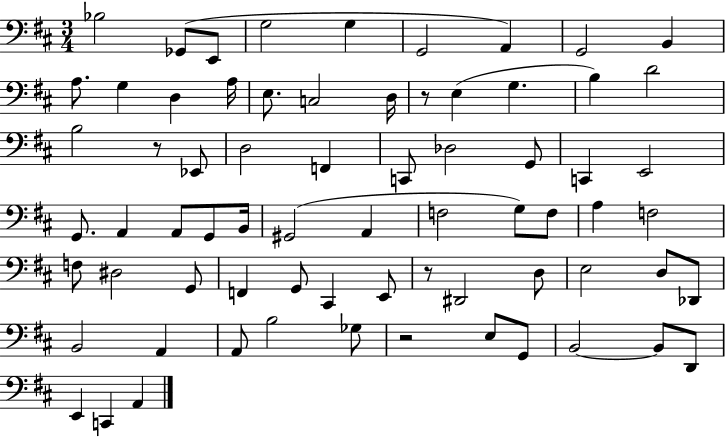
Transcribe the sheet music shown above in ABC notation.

X:1
T:
M:3/4
L:1/8
K:D clef=bass
_B,4 (_G,, E,, | G,4 G,2 | G,,4 A,,2) | G,,4 B,,2 |
A,3/2 G,2 D,2 A,/2 | E,3/2 =C,4 D,/2 | z (E,2 G,3 | B,2) D4 |
B,4 z _E,, | D,4 =F,,2 | =C,, _D,4 G,, | =C,,2 E,,4 |
G,,3/2 A,,2 A,, G,, B,,/2 | (^G,,4 A,,2 | =F,4 G,) =F, | A,2 =F,4 |
=F, ^D,4 G,, | =F,,2 G,, C,,2 E,, | z ^D,,4 =D, | E,4 D, _D,, |
B,,4 A,,2 | A,, B,4 _G, | z4 E, G,, | B,,4- B,, D,, |
E,,2 =C,,2 A,,2 |]